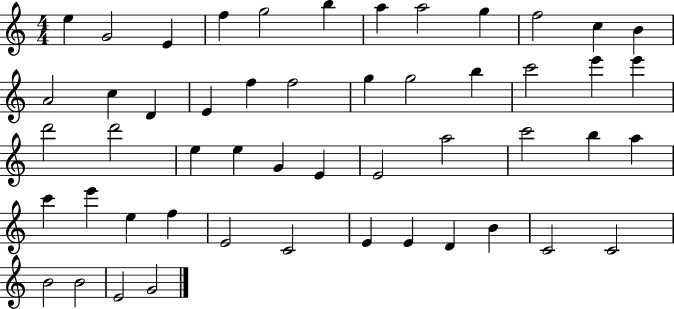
X:1
T:
M:4/4
L:1/8
K:C
e2 G4 E2 | f2 g4 b2 | a2 a4 g2 | f4 c2 B2 |
A4 c2 D2 | E2 f2 f4 | g2 g4 b2 | c'4 e'2 e'2 |
d'4 d'4 | e2 e2 G2 E2 | E4 a4 | c'4 b2 a2 |
c'2 e'2 e2 f2 | E4 C4 | E2 E2 D2 B2 | C4 C4 |
B4 B4 | E4 G4 |]